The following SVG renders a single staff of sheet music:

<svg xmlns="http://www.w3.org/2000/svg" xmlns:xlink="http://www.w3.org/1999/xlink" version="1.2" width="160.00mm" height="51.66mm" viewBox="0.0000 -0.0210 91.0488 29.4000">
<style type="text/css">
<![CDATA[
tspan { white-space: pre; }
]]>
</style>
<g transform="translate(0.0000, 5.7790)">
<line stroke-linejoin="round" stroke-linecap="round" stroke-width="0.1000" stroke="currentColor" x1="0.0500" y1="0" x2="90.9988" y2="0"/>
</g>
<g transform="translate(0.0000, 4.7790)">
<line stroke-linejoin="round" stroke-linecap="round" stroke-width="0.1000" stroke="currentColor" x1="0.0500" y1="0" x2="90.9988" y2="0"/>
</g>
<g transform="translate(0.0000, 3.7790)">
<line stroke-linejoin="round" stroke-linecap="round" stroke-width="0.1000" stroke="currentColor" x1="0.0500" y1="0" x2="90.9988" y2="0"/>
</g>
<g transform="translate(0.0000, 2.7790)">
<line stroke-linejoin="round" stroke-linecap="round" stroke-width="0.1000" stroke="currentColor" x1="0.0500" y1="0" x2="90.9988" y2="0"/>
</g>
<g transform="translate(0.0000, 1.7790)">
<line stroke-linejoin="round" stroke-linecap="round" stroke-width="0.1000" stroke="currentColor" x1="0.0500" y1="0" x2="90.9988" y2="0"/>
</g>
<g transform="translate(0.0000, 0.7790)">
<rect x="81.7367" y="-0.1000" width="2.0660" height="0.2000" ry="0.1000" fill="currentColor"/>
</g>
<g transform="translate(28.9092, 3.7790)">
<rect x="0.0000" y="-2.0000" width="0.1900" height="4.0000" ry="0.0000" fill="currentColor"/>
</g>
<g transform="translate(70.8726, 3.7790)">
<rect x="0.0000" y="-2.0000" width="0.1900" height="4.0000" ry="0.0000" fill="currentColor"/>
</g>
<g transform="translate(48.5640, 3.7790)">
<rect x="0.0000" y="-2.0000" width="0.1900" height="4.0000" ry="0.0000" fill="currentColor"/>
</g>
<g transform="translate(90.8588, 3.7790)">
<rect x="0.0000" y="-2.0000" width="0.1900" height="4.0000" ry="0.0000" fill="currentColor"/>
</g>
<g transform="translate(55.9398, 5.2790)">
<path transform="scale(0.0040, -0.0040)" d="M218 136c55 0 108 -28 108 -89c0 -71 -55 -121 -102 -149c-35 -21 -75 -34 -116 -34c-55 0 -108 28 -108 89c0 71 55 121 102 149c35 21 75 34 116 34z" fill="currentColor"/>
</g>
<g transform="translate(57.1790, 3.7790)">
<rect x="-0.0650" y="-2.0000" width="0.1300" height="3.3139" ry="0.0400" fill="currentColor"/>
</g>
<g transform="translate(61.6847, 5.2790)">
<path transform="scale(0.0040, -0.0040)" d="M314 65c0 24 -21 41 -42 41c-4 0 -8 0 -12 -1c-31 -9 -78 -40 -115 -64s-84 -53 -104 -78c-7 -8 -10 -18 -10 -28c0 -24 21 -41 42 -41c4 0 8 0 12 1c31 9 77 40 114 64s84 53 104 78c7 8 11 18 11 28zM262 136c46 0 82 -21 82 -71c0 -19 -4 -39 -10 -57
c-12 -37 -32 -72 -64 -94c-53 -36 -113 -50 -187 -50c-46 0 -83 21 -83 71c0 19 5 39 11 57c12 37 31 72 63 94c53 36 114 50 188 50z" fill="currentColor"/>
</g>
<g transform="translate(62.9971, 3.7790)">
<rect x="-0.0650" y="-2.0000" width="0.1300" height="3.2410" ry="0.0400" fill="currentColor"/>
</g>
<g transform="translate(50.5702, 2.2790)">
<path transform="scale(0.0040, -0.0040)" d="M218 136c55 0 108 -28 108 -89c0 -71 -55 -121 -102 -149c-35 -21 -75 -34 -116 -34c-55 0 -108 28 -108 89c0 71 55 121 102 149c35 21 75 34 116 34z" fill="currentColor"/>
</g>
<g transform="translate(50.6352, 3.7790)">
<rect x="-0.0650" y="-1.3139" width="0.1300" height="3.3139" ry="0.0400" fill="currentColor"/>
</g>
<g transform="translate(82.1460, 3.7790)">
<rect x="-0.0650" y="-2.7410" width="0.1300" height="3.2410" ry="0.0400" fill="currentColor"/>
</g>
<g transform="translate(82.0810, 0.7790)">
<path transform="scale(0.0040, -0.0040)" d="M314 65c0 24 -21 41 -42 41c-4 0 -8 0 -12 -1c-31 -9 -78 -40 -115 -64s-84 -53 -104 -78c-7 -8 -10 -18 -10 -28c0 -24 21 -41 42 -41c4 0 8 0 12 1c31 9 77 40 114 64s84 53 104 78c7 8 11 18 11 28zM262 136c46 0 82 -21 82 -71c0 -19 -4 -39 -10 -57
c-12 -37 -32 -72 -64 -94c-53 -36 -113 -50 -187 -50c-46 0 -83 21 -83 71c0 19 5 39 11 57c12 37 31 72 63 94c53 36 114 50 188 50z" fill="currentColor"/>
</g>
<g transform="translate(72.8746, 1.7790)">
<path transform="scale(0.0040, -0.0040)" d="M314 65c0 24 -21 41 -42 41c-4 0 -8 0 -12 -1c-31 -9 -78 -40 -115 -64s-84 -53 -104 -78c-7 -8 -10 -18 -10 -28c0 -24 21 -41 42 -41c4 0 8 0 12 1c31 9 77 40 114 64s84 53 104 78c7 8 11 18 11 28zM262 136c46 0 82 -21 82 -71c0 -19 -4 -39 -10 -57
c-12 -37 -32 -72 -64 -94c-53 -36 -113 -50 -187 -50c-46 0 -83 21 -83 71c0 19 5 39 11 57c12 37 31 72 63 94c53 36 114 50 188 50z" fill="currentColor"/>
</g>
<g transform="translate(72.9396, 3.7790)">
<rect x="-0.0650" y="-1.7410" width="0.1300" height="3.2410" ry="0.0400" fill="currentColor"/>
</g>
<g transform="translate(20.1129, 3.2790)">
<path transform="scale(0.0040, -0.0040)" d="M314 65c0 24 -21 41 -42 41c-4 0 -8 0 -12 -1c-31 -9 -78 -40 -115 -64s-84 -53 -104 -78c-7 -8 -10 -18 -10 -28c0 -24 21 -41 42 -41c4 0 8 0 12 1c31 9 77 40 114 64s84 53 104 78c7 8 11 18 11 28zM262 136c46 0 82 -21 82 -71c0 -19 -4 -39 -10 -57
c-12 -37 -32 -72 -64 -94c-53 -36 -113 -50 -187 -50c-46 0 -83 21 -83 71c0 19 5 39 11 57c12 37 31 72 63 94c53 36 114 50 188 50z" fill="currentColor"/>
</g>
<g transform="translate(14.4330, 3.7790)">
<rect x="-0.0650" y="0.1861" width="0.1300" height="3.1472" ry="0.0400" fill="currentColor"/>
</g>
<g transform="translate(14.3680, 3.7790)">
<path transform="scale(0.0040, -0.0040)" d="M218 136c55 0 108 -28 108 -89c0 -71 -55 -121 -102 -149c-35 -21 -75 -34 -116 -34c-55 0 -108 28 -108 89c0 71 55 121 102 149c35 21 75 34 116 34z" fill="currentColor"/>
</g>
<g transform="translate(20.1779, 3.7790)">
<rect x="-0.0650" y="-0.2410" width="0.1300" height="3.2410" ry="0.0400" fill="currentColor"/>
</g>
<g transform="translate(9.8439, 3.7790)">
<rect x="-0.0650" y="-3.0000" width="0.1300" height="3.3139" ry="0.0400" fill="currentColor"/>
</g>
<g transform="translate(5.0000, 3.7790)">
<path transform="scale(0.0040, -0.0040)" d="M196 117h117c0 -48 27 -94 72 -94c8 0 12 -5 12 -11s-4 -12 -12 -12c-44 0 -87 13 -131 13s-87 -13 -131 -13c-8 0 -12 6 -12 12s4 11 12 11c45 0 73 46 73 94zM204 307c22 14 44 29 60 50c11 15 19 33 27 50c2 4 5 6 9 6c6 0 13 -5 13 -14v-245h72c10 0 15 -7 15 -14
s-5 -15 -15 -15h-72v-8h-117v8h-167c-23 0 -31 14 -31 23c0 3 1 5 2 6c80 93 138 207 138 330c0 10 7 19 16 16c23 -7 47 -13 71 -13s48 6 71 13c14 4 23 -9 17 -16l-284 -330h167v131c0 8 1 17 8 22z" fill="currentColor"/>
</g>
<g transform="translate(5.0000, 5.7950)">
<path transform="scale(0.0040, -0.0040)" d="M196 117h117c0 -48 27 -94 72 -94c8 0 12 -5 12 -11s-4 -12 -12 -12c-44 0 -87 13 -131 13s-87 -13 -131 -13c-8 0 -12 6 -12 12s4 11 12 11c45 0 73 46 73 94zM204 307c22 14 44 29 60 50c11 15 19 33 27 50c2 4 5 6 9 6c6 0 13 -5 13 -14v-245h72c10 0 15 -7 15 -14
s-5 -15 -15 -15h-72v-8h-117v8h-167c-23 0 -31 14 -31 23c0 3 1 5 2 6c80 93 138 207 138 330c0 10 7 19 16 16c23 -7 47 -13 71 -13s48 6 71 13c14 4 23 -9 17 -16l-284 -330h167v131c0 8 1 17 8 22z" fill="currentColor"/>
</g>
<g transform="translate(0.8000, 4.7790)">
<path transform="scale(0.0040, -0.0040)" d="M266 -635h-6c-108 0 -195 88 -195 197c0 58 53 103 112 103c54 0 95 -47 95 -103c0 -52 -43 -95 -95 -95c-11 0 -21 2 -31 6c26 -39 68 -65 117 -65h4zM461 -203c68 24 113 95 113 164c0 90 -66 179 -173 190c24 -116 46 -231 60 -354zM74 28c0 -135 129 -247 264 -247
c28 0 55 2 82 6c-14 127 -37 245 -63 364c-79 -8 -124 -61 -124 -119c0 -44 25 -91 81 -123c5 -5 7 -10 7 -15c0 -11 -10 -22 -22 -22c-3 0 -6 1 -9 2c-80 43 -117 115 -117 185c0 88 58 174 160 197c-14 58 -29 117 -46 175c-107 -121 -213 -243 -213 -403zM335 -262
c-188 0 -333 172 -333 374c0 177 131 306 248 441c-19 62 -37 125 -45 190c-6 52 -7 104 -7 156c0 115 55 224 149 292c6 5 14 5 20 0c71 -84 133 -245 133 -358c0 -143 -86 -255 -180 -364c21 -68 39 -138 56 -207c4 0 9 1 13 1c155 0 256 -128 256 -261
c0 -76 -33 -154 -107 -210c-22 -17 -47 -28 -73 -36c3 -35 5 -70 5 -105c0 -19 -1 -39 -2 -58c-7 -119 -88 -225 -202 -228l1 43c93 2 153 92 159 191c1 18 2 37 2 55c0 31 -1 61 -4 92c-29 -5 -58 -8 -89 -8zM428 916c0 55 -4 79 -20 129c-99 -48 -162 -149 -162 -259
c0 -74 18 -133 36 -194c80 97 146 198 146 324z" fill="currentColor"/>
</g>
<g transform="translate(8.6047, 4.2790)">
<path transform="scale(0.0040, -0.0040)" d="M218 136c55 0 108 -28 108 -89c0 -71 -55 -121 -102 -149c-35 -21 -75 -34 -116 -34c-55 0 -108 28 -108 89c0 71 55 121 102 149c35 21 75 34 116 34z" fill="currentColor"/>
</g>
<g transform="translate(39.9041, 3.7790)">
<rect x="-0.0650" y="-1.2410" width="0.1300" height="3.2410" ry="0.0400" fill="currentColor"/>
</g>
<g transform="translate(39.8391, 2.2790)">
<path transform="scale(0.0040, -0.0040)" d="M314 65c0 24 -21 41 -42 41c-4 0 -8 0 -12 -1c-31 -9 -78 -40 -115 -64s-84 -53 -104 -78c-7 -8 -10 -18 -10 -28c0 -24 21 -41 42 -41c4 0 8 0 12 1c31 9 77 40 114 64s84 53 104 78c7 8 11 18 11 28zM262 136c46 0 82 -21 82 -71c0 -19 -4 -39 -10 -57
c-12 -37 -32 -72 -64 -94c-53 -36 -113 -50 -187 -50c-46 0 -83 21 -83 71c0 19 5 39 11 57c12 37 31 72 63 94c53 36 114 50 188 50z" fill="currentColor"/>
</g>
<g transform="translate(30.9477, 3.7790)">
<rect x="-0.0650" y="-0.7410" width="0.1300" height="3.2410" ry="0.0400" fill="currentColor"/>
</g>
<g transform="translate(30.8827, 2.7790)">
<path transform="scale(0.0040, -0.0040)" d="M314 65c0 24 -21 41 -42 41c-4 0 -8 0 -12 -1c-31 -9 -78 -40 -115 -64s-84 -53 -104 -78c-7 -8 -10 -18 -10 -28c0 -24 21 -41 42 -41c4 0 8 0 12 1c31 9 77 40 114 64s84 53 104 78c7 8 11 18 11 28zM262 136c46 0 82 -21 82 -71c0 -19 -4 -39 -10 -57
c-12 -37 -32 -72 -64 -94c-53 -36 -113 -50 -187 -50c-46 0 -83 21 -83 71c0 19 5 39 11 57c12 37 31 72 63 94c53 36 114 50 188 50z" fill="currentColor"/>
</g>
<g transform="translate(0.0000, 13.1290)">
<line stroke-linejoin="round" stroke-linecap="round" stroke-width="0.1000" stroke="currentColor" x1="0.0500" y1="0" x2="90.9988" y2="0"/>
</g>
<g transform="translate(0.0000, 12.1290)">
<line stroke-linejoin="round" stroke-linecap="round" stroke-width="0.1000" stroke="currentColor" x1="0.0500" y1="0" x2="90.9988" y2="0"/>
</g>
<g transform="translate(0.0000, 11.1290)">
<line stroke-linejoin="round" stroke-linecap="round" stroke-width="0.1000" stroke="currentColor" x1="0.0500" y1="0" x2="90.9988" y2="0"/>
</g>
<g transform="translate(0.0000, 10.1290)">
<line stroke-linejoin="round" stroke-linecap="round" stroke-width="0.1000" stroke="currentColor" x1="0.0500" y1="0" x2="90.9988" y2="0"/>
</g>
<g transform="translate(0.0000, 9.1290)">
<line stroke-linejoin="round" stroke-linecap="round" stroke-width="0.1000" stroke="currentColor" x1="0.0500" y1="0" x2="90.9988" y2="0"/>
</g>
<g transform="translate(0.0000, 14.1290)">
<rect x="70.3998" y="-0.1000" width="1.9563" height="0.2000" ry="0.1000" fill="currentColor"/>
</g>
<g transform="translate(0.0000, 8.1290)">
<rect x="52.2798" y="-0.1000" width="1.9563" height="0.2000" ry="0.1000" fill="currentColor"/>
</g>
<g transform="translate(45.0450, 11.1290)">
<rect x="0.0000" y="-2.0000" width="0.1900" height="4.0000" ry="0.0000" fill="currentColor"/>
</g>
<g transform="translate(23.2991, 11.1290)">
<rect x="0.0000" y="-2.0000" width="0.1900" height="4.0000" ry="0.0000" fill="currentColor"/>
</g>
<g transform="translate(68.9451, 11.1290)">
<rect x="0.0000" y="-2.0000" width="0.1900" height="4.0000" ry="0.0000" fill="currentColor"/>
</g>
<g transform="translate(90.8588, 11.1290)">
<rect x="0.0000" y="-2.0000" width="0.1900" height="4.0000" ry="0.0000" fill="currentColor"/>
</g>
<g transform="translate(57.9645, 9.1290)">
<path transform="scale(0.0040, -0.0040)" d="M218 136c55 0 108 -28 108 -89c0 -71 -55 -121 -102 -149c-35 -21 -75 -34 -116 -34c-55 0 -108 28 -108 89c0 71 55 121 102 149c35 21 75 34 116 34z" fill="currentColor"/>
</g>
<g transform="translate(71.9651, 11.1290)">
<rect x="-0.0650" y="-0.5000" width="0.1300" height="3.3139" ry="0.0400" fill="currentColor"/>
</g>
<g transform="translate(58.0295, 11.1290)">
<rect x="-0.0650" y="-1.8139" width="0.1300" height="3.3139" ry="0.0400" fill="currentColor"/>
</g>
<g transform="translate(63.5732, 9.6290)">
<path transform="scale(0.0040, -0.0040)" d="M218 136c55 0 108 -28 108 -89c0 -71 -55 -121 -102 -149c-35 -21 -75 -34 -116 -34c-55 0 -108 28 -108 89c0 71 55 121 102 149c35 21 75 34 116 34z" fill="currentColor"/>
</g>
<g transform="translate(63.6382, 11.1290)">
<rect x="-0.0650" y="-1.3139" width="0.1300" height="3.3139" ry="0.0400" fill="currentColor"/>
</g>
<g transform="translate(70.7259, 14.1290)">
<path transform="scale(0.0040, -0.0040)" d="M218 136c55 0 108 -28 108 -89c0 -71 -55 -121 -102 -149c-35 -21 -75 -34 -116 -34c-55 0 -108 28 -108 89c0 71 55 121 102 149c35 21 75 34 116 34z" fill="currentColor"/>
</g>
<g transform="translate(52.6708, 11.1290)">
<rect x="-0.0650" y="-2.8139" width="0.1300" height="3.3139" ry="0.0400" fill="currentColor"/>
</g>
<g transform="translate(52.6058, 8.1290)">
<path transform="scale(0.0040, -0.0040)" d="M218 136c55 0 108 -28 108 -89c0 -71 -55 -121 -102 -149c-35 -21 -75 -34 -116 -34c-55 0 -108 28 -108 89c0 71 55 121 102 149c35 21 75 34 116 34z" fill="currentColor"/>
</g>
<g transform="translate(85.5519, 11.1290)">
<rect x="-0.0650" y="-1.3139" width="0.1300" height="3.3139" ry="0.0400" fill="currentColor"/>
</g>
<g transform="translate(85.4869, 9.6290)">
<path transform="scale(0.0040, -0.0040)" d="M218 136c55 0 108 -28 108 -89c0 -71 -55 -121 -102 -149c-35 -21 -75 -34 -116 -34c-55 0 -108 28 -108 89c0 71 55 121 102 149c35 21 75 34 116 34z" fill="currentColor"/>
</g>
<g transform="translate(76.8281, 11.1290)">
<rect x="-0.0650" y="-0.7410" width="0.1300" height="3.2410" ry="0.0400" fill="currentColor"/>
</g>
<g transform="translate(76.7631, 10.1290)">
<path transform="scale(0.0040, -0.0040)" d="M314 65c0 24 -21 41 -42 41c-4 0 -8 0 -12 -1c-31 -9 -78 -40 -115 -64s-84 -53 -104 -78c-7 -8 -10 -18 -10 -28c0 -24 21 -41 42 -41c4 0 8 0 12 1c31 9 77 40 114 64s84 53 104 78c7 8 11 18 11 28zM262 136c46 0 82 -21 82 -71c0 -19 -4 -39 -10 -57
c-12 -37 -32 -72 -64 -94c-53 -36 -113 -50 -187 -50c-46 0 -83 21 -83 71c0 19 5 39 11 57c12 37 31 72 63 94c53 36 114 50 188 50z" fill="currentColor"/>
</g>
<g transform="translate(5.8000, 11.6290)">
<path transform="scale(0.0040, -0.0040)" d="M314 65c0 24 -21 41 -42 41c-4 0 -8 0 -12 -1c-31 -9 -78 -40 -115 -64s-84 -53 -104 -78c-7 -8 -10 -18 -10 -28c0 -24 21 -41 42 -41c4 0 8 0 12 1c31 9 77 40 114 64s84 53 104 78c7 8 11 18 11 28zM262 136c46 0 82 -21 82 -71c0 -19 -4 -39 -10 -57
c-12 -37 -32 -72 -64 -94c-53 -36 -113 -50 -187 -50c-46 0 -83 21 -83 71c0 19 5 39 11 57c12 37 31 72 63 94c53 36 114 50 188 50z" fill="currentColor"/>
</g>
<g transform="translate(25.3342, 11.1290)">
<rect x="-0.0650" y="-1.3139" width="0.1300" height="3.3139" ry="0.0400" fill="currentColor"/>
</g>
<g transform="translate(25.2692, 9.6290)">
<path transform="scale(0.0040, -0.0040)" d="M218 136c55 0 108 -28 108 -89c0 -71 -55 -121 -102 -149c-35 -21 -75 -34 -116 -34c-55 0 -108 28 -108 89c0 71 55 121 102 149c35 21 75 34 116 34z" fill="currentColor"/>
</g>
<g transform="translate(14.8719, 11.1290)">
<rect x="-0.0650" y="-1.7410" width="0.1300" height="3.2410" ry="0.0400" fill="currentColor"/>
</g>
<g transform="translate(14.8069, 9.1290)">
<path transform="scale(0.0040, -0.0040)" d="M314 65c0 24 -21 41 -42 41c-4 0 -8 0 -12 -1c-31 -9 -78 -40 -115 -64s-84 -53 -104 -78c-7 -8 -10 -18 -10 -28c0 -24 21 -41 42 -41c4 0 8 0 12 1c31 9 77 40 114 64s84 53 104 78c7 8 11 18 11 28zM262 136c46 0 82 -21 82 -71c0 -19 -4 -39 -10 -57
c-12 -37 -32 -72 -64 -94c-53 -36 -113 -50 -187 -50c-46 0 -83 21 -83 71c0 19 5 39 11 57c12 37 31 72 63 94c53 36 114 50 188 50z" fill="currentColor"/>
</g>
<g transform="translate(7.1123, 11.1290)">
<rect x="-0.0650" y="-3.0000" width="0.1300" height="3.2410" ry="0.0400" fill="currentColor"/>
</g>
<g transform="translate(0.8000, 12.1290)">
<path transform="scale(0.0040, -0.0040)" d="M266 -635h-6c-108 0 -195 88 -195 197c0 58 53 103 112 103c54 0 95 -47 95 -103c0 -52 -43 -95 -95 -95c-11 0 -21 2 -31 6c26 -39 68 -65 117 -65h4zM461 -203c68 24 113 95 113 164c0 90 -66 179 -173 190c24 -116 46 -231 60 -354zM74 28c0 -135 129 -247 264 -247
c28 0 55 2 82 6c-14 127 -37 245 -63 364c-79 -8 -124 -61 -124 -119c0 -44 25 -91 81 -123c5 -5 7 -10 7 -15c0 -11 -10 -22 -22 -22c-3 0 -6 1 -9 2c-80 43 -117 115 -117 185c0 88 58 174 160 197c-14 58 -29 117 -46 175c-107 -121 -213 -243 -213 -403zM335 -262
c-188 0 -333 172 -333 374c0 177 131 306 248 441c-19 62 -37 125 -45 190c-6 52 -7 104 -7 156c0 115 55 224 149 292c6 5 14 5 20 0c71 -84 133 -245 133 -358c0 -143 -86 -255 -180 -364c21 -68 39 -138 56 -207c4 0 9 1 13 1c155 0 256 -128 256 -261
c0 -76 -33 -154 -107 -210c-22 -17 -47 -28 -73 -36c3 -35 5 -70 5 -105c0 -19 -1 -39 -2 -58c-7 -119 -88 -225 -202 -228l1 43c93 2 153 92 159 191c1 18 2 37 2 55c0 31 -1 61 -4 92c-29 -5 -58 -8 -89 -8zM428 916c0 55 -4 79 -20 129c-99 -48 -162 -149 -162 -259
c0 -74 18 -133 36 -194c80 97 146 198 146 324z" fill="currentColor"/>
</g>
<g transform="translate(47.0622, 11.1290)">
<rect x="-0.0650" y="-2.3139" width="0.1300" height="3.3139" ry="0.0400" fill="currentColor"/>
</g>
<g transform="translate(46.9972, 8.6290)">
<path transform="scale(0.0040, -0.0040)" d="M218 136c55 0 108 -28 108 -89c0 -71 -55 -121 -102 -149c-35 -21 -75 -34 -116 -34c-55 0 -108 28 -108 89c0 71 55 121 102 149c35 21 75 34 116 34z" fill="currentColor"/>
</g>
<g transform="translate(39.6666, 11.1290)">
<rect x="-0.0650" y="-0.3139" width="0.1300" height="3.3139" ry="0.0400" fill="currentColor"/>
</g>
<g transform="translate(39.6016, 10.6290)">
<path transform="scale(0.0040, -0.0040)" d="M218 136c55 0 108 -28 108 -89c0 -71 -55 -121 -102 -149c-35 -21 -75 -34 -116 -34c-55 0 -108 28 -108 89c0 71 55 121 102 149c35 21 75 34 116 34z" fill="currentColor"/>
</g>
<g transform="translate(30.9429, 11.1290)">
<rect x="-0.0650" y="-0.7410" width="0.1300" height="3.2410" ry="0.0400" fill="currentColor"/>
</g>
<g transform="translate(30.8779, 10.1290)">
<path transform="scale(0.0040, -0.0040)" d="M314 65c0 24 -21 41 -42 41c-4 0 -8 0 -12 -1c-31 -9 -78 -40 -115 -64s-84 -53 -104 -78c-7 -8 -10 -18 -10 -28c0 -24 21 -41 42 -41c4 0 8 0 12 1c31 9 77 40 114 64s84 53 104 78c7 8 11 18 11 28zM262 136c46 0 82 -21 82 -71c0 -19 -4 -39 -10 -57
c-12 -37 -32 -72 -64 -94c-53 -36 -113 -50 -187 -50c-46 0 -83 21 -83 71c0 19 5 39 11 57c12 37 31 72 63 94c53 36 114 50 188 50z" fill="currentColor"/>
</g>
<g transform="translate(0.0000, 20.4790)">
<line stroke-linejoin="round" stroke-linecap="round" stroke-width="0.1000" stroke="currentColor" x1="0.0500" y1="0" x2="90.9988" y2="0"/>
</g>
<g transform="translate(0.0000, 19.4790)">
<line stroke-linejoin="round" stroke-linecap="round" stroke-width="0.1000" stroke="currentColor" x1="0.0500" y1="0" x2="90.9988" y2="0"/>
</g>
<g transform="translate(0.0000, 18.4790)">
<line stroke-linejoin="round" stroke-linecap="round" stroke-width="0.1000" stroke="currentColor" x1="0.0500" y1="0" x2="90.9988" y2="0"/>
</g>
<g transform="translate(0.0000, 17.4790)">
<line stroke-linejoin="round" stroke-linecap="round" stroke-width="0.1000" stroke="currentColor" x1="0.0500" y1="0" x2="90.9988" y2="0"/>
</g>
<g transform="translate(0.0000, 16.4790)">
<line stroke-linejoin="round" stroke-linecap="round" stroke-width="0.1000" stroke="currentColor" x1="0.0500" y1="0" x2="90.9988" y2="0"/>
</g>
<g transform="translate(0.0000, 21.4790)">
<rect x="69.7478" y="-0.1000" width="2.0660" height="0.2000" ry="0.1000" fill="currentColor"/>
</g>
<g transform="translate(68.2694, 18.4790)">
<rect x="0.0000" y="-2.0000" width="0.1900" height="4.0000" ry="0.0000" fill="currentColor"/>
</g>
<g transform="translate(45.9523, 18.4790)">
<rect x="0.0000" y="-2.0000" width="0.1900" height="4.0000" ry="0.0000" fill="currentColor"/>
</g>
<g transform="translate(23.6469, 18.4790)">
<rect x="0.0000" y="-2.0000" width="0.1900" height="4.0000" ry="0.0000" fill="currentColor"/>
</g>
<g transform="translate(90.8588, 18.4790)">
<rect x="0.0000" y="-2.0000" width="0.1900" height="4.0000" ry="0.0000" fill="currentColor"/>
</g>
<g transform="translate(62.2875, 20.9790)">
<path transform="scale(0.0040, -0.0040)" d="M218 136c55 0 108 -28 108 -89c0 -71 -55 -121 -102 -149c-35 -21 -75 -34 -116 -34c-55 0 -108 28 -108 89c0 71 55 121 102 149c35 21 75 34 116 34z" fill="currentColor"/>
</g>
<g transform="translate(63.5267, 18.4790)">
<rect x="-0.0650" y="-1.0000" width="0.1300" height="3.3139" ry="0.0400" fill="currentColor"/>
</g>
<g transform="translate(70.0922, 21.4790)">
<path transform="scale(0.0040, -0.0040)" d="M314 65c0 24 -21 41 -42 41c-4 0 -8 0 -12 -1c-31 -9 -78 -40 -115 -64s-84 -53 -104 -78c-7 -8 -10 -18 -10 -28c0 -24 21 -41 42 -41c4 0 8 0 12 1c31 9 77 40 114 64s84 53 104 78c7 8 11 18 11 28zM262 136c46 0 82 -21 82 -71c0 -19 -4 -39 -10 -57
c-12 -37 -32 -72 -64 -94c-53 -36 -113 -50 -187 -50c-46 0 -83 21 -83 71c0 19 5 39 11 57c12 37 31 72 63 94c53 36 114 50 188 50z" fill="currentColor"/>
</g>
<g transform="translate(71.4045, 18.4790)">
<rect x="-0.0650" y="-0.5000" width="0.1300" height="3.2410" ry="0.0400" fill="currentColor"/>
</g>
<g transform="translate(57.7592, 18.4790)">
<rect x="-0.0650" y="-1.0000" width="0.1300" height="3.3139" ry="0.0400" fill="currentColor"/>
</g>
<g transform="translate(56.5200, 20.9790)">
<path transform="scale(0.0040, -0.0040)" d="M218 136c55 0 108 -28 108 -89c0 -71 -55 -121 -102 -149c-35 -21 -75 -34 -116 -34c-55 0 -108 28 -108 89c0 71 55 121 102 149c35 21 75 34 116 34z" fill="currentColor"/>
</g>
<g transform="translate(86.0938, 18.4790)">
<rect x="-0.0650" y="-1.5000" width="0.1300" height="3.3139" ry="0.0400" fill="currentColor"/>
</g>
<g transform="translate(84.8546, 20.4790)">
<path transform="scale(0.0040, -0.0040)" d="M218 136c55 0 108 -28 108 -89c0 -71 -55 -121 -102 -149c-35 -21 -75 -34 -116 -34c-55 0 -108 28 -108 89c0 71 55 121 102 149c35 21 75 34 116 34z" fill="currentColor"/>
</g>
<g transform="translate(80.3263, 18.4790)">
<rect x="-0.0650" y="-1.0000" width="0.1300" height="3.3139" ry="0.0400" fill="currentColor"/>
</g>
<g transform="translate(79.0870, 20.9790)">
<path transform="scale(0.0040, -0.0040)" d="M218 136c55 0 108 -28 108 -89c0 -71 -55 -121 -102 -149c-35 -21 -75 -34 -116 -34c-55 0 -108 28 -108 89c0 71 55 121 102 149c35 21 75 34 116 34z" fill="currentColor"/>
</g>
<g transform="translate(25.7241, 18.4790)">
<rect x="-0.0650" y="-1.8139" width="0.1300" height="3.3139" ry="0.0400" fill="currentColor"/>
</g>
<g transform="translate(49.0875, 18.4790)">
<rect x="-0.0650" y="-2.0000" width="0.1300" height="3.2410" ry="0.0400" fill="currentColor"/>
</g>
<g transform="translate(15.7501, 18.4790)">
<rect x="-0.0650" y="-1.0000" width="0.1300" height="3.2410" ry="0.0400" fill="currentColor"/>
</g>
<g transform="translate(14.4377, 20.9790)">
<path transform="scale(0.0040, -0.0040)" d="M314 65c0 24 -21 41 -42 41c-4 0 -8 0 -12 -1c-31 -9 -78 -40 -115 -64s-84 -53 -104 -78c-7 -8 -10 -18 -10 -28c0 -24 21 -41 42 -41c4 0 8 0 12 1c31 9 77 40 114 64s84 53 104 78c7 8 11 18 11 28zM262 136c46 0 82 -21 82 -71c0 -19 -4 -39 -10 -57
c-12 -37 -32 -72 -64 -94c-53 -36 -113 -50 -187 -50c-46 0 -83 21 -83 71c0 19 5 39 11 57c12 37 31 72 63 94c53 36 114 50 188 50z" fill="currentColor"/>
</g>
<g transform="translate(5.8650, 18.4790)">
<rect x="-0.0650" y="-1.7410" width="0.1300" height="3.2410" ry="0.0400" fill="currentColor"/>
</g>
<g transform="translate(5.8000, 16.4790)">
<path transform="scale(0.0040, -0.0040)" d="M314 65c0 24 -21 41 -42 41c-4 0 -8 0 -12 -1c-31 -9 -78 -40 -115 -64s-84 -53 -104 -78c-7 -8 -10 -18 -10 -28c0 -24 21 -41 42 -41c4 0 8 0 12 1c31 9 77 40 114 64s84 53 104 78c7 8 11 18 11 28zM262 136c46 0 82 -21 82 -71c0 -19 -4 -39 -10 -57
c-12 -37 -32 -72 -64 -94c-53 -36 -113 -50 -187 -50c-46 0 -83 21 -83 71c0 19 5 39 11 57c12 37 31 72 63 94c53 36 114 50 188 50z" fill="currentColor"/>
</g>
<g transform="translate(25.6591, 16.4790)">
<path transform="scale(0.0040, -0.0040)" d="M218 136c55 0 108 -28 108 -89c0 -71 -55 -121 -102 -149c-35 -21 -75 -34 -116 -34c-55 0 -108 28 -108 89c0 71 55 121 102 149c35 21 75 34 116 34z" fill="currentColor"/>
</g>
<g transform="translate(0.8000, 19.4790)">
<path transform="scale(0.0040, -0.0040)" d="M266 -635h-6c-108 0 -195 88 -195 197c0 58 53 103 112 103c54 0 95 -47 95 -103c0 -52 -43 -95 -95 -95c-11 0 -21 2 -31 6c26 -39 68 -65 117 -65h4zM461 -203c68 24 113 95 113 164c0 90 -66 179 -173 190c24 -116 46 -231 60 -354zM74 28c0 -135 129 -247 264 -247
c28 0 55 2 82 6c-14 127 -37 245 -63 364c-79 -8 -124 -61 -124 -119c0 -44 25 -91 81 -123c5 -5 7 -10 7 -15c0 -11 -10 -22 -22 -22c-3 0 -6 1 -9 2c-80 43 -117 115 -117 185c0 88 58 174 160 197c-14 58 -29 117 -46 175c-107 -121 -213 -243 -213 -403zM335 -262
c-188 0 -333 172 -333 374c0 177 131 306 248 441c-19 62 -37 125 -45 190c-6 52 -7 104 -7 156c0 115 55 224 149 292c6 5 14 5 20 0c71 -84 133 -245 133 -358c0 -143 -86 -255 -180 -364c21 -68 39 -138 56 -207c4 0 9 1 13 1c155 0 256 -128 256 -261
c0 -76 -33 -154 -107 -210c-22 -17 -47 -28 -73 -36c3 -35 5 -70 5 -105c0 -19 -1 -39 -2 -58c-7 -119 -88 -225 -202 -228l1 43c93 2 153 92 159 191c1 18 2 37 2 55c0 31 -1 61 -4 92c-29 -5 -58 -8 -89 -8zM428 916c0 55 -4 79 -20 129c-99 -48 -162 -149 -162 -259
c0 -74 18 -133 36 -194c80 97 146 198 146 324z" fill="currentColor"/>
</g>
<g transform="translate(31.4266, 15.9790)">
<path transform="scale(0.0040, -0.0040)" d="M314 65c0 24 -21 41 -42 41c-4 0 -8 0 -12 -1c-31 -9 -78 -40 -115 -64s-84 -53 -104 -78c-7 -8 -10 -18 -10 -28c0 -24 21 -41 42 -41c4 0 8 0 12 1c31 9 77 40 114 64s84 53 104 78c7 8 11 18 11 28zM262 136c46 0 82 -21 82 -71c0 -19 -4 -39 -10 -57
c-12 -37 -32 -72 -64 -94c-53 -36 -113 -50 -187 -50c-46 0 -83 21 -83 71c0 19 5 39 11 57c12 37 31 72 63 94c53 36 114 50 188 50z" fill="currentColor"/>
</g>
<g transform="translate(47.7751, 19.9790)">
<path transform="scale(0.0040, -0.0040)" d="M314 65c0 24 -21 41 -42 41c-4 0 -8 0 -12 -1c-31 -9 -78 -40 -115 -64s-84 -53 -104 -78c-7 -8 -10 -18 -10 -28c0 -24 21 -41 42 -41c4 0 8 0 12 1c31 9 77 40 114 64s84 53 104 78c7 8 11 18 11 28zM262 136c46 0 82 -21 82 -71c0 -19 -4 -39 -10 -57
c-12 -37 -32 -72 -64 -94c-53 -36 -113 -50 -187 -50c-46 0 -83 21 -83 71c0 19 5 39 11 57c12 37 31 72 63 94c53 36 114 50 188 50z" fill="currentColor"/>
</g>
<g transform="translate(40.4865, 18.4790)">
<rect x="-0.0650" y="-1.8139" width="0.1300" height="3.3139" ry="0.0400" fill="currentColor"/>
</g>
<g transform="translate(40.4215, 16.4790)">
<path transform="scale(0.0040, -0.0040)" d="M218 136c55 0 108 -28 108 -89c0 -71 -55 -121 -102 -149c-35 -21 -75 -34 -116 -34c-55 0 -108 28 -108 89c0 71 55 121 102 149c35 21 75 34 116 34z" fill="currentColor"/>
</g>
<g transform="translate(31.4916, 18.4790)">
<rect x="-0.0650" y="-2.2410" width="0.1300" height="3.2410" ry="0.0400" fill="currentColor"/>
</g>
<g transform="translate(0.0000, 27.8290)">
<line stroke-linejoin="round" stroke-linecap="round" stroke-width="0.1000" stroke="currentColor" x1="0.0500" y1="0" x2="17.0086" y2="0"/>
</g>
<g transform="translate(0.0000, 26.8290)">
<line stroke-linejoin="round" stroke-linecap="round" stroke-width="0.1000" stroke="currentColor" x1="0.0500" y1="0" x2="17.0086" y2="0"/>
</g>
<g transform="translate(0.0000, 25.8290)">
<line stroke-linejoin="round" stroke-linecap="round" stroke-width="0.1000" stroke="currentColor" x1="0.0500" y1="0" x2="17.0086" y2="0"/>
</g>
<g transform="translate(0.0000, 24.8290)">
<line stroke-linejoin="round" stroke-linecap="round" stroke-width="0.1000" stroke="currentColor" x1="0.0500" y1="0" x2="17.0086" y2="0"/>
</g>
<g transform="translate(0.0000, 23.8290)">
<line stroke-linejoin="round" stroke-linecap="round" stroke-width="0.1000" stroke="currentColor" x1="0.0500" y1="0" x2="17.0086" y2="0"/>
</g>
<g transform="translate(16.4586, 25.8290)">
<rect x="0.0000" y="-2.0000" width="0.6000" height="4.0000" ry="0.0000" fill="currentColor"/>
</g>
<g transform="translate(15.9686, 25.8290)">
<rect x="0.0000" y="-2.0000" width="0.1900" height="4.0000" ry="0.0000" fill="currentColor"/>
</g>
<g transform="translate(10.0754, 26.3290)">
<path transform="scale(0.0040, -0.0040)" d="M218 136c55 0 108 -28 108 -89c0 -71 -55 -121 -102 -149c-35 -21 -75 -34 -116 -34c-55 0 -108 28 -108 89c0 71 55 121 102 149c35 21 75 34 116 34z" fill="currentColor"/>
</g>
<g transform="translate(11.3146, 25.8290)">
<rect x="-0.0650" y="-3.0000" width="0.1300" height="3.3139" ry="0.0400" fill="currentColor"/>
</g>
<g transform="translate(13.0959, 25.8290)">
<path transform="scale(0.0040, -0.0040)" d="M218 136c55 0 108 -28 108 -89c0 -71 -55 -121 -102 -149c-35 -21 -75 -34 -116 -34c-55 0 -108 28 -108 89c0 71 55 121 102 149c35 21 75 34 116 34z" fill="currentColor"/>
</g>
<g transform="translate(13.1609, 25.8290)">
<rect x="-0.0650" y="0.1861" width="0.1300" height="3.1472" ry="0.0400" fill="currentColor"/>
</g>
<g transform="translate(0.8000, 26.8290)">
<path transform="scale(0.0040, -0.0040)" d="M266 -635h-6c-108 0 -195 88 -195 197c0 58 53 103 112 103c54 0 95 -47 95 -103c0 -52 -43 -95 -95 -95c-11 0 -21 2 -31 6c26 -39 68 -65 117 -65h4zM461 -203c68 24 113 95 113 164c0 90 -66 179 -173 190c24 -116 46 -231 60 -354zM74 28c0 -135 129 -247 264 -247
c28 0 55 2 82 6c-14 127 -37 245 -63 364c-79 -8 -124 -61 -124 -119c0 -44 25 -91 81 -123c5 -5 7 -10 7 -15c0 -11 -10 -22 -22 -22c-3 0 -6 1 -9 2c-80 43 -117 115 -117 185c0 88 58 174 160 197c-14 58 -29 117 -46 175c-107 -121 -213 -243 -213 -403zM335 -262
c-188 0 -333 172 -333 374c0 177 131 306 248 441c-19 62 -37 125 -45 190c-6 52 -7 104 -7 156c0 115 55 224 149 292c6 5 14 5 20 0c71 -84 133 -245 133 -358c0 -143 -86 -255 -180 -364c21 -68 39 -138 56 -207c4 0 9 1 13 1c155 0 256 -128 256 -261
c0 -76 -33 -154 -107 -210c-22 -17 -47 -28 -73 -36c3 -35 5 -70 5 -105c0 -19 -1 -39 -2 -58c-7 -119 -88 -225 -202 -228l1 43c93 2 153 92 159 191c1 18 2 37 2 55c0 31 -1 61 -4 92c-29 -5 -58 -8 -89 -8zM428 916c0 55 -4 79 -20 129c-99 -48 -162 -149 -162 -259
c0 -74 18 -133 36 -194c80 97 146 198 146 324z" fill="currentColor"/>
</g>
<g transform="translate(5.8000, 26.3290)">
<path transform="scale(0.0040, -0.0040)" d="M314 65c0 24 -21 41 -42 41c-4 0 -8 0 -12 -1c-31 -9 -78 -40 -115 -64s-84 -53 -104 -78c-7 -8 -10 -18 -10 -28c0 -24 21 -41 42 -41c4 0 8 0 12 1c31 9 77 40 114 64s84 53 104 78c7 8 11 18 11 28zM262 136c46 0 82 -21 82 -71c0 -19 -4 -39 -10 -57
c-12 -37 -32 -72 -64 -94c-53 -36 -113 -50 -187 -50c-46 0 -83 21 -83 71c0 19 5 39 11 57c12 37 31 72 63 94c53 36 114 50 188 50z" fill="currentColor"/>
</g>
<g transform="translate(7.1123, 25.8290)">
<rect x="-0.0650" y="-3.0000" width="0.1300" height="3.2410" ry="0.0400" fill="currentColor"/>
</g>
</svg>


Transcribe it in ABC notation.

X:1
T:
M:4/4
L:1/8
K:C
A2 B2 c4 | d4 e4 | e2 F2 F4 | f4 a4 |
A4 f4 | e2 d4 c2 | g2 a2 f2 e2 | C2 d4 e2 |
f4 D4 | f2 g4 f2 | F4 D2 D2 | C4 D2 E2 |
A4 A2 B2 |]